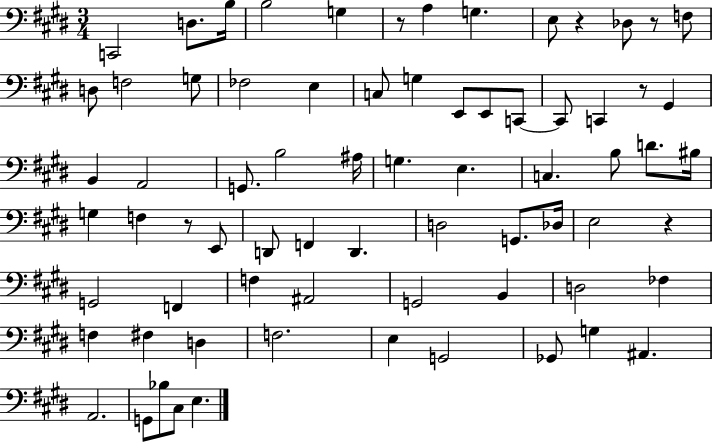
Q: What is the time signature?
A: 3/4